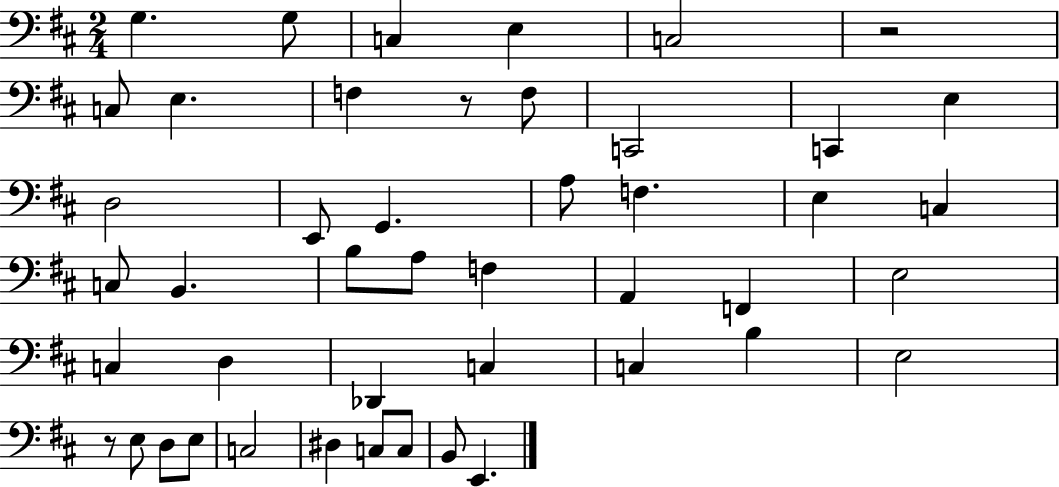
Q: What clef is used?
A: bass